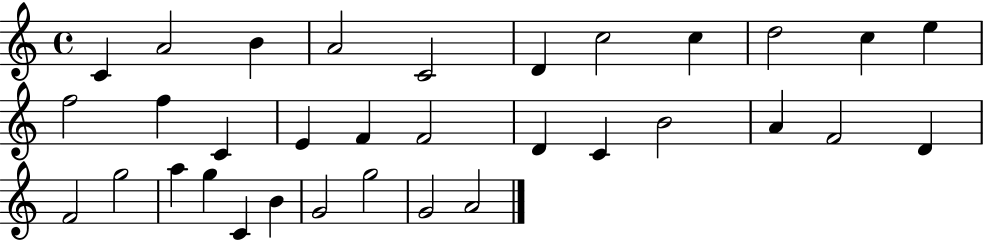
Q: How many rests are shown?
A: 0